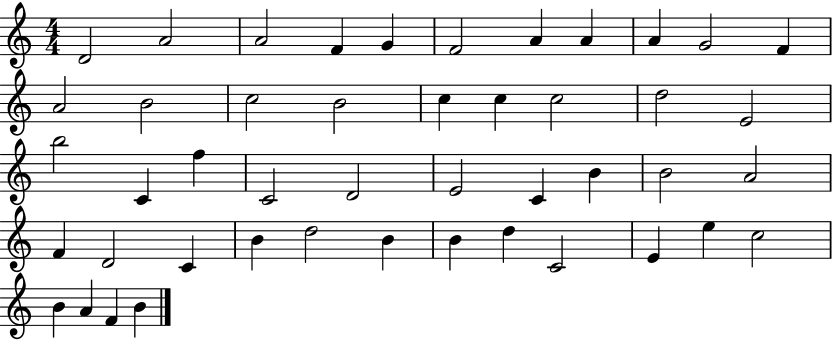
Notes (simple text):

D4/h A4/h A4/h F4/q G4/q F4/h A4/q A4/q A4/q G4/h F4/q A4/h B4/h C5/h B4/h C5/q C5/q C5/h D5/h E4/h B5/h C4/q F5/q C4/h D4/h E4/h C4/q B4/q B4/h A4/h F4/q D4/h C4/q B4/q D5/h B4/q B4/q D5/q C4/h E4/q E5/q C5/h B4/q A4/q F4/q B4/q